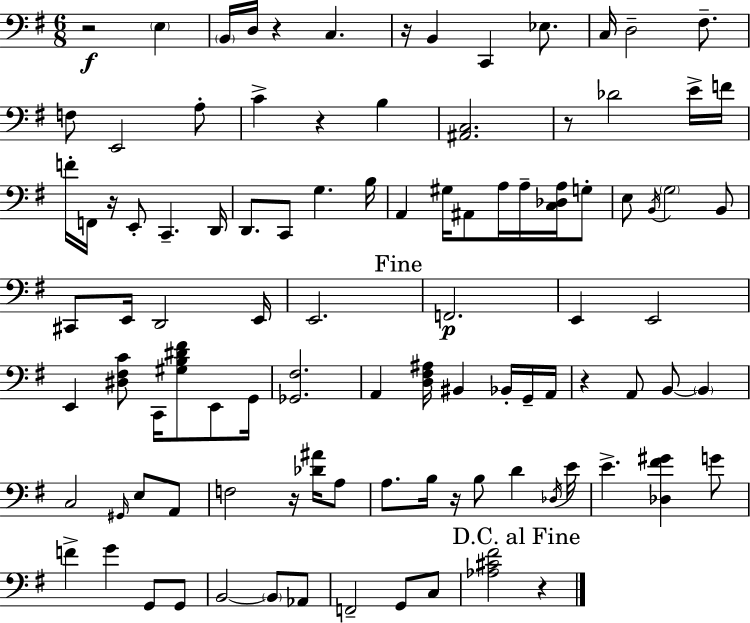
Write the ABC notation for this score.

X:1
T:
M:6/8
L:1/8
K:Em clef=bass
!f!z4 E,2 | B,,/2 D,/2 z2 C,3 | z/2 B,,2 C,,2 _E,3/2 | C,/2 !tenuto!D,4 !tenuto!F,3/2 |
=F, E,,4 .A, | !accent!C2 z2 B,2 | [^A,,C,]6 | z _D4 !accent!E/2 =F/2 |
.=F/2 =F,,/2 z/2 .E,, !tenuto!C,,3 D,,/2 | D,,3/2 C,, G,3 B,/2 | A,,2 ^G,/2 ^A,, =A,/2 !tenuto!=A,/2 [C,_D,=A,]/2 .=G, | E, {/B,,/2} G,4 B,, |
^C,, E,,/2 D,,4 E,,/2 | E,,6 "^Fine"| !p!=F,,6 | E,,2 E,,4 |
E,,2 [^D,F,C] C,,/2 [^G,B,^DF] E,, =G,,/2 | [_G,,F,]6 | A,,2 [D,F,^A,]/2 ^B,,2 ._B,,/2 !tenuto!G,,/2 =A,,/2 | z2 A,, B,,- B,,2 |
C,4 {^G,,/2} E, A,, | =F,4 z/2 [_D^A]/2 =A, | A,3/2 B,/2 z/2 B, D2 {/_D,/2} E/2 | !accent!E3 [_D,F^G]2 =G |
!accent!=F2 G2 G,, G,, | B,,4- B,, _A,, | !tenuto!=F,,4 G,, C, | [_A,^CF]4 z2 "^D.C. al Fine"|]